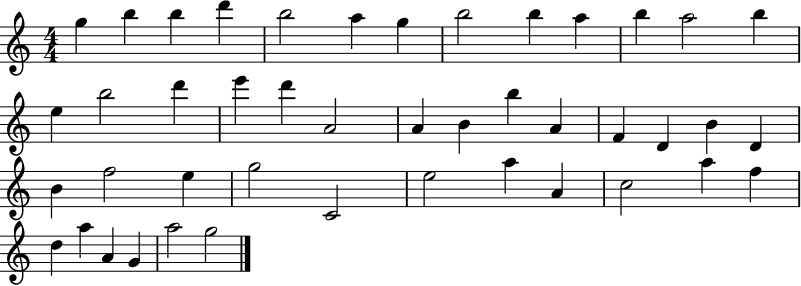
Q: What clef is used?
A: treble